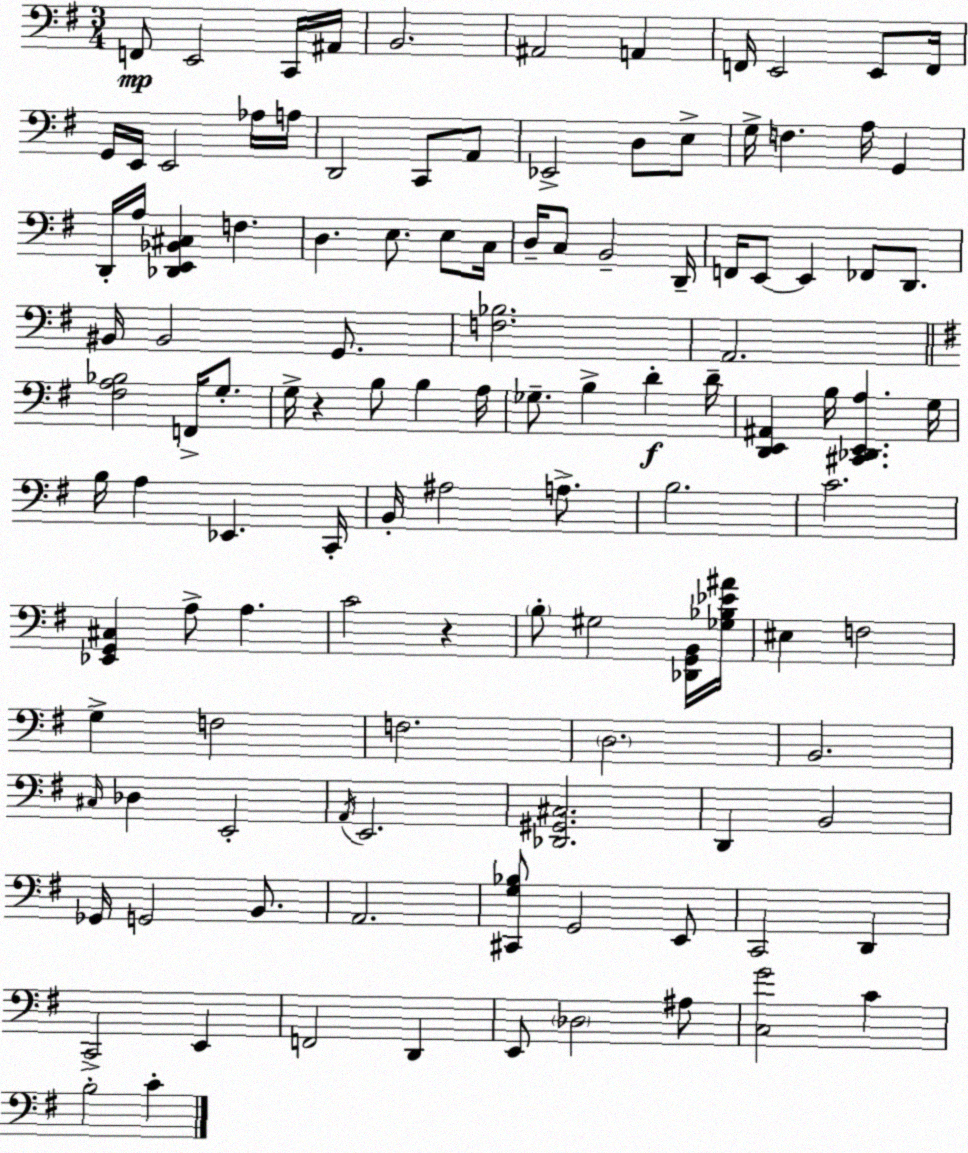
X:1
T:
M:3/4
L:1/8
K:G clef=bass
!mp!=F,, E,,4 C,,/2 ^A,,/2 | B,,6 | ^A,,4 =A,,2 | =F,,/2 E,,4 E,, =F,,/2 |
G,,/2 E,,/2 E,,4 _A,/2 =A,/2 | D,,4 C,, A,, | !accent!_E,,4 D, !accent!=E, | !accent!G,/2 =F,3 A,/2 G,,2 |
.D,,/2 A,/2 [_D,,E,,_B,,^C,]2 =F,3 | D,3 E,3/2 E, C,/2 | !tenuto!D,/2 C, !tenuto!B,,4 !tenuto!D,,/2 | =F,,/2 E,,- E,,2 _F,, D,,3/2 |
^B,,/2 ^B,,4 G,,3/2 | [=F,_B,]6 | A,,6 ||
K:G clef=bass
[F,A,_B,]4 !accent!=F,,/2 .G,3/2 | !accent!G,/2 z2 B, B,2 A,/2 | !tenuto!_G,3/2 !accent!B,2 !f!.D2 !tenuto!D/2 | [D,,E,,^A,,]2 B,/2 [^C,,_D,,E,,=A,]3 G,/2 |
B,/2 A,2 _E,,3 .C,,/2 | .B,,/2 ^A,4 !accent!=A,3/2 | B,6 | C6 |
[_E,,G,,^C,]2 !accent!A, A,3 | C4 z2 | .B, ^G,4 [_D,,=G,,B,,]/2 [_G,_B,_E^A]/2 | ^E,2 =F,4 |
!accent!G,2 =F,4 | =F,6 | D,6 | B,,6 |
{^C,/2} _D,2 .E,,4 | {/A,,/2} E,,6 | [_D,,^G,,^C,]6 | D,,2 B,,4 |
_G,,/2 =G,,4 B,,3/2 | A,,6 | [^C,,G,_B,] G,,4 E,, | C,,4 D,,2 |
!accent!C,,4 E,,2 | =F,,4 D,,2 | E,, _D,4 ^A, | [C,G]4 C2 |
.B,4 .C2 |]